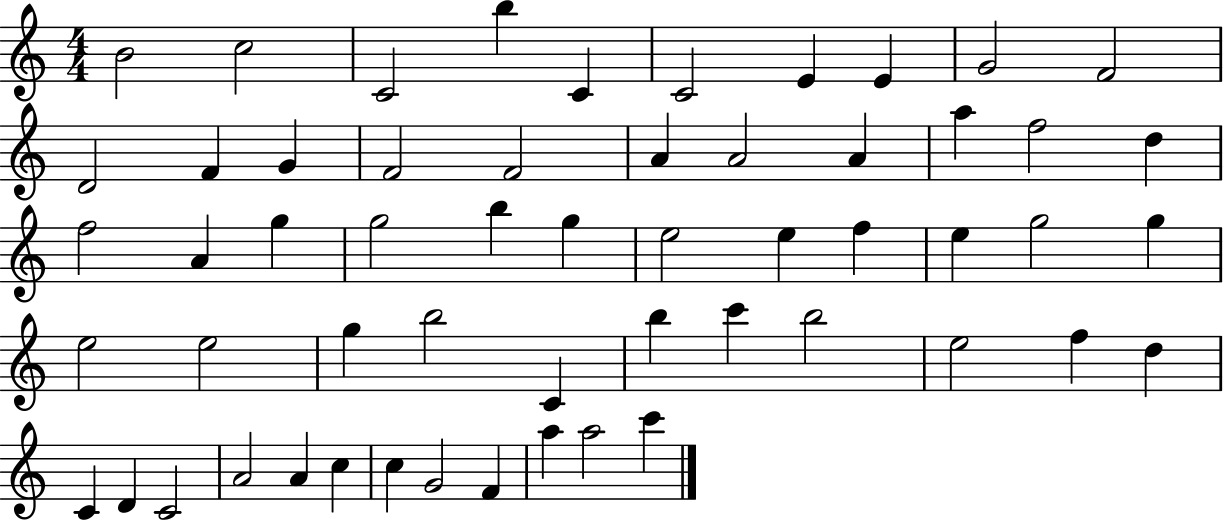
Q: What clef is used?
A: treble